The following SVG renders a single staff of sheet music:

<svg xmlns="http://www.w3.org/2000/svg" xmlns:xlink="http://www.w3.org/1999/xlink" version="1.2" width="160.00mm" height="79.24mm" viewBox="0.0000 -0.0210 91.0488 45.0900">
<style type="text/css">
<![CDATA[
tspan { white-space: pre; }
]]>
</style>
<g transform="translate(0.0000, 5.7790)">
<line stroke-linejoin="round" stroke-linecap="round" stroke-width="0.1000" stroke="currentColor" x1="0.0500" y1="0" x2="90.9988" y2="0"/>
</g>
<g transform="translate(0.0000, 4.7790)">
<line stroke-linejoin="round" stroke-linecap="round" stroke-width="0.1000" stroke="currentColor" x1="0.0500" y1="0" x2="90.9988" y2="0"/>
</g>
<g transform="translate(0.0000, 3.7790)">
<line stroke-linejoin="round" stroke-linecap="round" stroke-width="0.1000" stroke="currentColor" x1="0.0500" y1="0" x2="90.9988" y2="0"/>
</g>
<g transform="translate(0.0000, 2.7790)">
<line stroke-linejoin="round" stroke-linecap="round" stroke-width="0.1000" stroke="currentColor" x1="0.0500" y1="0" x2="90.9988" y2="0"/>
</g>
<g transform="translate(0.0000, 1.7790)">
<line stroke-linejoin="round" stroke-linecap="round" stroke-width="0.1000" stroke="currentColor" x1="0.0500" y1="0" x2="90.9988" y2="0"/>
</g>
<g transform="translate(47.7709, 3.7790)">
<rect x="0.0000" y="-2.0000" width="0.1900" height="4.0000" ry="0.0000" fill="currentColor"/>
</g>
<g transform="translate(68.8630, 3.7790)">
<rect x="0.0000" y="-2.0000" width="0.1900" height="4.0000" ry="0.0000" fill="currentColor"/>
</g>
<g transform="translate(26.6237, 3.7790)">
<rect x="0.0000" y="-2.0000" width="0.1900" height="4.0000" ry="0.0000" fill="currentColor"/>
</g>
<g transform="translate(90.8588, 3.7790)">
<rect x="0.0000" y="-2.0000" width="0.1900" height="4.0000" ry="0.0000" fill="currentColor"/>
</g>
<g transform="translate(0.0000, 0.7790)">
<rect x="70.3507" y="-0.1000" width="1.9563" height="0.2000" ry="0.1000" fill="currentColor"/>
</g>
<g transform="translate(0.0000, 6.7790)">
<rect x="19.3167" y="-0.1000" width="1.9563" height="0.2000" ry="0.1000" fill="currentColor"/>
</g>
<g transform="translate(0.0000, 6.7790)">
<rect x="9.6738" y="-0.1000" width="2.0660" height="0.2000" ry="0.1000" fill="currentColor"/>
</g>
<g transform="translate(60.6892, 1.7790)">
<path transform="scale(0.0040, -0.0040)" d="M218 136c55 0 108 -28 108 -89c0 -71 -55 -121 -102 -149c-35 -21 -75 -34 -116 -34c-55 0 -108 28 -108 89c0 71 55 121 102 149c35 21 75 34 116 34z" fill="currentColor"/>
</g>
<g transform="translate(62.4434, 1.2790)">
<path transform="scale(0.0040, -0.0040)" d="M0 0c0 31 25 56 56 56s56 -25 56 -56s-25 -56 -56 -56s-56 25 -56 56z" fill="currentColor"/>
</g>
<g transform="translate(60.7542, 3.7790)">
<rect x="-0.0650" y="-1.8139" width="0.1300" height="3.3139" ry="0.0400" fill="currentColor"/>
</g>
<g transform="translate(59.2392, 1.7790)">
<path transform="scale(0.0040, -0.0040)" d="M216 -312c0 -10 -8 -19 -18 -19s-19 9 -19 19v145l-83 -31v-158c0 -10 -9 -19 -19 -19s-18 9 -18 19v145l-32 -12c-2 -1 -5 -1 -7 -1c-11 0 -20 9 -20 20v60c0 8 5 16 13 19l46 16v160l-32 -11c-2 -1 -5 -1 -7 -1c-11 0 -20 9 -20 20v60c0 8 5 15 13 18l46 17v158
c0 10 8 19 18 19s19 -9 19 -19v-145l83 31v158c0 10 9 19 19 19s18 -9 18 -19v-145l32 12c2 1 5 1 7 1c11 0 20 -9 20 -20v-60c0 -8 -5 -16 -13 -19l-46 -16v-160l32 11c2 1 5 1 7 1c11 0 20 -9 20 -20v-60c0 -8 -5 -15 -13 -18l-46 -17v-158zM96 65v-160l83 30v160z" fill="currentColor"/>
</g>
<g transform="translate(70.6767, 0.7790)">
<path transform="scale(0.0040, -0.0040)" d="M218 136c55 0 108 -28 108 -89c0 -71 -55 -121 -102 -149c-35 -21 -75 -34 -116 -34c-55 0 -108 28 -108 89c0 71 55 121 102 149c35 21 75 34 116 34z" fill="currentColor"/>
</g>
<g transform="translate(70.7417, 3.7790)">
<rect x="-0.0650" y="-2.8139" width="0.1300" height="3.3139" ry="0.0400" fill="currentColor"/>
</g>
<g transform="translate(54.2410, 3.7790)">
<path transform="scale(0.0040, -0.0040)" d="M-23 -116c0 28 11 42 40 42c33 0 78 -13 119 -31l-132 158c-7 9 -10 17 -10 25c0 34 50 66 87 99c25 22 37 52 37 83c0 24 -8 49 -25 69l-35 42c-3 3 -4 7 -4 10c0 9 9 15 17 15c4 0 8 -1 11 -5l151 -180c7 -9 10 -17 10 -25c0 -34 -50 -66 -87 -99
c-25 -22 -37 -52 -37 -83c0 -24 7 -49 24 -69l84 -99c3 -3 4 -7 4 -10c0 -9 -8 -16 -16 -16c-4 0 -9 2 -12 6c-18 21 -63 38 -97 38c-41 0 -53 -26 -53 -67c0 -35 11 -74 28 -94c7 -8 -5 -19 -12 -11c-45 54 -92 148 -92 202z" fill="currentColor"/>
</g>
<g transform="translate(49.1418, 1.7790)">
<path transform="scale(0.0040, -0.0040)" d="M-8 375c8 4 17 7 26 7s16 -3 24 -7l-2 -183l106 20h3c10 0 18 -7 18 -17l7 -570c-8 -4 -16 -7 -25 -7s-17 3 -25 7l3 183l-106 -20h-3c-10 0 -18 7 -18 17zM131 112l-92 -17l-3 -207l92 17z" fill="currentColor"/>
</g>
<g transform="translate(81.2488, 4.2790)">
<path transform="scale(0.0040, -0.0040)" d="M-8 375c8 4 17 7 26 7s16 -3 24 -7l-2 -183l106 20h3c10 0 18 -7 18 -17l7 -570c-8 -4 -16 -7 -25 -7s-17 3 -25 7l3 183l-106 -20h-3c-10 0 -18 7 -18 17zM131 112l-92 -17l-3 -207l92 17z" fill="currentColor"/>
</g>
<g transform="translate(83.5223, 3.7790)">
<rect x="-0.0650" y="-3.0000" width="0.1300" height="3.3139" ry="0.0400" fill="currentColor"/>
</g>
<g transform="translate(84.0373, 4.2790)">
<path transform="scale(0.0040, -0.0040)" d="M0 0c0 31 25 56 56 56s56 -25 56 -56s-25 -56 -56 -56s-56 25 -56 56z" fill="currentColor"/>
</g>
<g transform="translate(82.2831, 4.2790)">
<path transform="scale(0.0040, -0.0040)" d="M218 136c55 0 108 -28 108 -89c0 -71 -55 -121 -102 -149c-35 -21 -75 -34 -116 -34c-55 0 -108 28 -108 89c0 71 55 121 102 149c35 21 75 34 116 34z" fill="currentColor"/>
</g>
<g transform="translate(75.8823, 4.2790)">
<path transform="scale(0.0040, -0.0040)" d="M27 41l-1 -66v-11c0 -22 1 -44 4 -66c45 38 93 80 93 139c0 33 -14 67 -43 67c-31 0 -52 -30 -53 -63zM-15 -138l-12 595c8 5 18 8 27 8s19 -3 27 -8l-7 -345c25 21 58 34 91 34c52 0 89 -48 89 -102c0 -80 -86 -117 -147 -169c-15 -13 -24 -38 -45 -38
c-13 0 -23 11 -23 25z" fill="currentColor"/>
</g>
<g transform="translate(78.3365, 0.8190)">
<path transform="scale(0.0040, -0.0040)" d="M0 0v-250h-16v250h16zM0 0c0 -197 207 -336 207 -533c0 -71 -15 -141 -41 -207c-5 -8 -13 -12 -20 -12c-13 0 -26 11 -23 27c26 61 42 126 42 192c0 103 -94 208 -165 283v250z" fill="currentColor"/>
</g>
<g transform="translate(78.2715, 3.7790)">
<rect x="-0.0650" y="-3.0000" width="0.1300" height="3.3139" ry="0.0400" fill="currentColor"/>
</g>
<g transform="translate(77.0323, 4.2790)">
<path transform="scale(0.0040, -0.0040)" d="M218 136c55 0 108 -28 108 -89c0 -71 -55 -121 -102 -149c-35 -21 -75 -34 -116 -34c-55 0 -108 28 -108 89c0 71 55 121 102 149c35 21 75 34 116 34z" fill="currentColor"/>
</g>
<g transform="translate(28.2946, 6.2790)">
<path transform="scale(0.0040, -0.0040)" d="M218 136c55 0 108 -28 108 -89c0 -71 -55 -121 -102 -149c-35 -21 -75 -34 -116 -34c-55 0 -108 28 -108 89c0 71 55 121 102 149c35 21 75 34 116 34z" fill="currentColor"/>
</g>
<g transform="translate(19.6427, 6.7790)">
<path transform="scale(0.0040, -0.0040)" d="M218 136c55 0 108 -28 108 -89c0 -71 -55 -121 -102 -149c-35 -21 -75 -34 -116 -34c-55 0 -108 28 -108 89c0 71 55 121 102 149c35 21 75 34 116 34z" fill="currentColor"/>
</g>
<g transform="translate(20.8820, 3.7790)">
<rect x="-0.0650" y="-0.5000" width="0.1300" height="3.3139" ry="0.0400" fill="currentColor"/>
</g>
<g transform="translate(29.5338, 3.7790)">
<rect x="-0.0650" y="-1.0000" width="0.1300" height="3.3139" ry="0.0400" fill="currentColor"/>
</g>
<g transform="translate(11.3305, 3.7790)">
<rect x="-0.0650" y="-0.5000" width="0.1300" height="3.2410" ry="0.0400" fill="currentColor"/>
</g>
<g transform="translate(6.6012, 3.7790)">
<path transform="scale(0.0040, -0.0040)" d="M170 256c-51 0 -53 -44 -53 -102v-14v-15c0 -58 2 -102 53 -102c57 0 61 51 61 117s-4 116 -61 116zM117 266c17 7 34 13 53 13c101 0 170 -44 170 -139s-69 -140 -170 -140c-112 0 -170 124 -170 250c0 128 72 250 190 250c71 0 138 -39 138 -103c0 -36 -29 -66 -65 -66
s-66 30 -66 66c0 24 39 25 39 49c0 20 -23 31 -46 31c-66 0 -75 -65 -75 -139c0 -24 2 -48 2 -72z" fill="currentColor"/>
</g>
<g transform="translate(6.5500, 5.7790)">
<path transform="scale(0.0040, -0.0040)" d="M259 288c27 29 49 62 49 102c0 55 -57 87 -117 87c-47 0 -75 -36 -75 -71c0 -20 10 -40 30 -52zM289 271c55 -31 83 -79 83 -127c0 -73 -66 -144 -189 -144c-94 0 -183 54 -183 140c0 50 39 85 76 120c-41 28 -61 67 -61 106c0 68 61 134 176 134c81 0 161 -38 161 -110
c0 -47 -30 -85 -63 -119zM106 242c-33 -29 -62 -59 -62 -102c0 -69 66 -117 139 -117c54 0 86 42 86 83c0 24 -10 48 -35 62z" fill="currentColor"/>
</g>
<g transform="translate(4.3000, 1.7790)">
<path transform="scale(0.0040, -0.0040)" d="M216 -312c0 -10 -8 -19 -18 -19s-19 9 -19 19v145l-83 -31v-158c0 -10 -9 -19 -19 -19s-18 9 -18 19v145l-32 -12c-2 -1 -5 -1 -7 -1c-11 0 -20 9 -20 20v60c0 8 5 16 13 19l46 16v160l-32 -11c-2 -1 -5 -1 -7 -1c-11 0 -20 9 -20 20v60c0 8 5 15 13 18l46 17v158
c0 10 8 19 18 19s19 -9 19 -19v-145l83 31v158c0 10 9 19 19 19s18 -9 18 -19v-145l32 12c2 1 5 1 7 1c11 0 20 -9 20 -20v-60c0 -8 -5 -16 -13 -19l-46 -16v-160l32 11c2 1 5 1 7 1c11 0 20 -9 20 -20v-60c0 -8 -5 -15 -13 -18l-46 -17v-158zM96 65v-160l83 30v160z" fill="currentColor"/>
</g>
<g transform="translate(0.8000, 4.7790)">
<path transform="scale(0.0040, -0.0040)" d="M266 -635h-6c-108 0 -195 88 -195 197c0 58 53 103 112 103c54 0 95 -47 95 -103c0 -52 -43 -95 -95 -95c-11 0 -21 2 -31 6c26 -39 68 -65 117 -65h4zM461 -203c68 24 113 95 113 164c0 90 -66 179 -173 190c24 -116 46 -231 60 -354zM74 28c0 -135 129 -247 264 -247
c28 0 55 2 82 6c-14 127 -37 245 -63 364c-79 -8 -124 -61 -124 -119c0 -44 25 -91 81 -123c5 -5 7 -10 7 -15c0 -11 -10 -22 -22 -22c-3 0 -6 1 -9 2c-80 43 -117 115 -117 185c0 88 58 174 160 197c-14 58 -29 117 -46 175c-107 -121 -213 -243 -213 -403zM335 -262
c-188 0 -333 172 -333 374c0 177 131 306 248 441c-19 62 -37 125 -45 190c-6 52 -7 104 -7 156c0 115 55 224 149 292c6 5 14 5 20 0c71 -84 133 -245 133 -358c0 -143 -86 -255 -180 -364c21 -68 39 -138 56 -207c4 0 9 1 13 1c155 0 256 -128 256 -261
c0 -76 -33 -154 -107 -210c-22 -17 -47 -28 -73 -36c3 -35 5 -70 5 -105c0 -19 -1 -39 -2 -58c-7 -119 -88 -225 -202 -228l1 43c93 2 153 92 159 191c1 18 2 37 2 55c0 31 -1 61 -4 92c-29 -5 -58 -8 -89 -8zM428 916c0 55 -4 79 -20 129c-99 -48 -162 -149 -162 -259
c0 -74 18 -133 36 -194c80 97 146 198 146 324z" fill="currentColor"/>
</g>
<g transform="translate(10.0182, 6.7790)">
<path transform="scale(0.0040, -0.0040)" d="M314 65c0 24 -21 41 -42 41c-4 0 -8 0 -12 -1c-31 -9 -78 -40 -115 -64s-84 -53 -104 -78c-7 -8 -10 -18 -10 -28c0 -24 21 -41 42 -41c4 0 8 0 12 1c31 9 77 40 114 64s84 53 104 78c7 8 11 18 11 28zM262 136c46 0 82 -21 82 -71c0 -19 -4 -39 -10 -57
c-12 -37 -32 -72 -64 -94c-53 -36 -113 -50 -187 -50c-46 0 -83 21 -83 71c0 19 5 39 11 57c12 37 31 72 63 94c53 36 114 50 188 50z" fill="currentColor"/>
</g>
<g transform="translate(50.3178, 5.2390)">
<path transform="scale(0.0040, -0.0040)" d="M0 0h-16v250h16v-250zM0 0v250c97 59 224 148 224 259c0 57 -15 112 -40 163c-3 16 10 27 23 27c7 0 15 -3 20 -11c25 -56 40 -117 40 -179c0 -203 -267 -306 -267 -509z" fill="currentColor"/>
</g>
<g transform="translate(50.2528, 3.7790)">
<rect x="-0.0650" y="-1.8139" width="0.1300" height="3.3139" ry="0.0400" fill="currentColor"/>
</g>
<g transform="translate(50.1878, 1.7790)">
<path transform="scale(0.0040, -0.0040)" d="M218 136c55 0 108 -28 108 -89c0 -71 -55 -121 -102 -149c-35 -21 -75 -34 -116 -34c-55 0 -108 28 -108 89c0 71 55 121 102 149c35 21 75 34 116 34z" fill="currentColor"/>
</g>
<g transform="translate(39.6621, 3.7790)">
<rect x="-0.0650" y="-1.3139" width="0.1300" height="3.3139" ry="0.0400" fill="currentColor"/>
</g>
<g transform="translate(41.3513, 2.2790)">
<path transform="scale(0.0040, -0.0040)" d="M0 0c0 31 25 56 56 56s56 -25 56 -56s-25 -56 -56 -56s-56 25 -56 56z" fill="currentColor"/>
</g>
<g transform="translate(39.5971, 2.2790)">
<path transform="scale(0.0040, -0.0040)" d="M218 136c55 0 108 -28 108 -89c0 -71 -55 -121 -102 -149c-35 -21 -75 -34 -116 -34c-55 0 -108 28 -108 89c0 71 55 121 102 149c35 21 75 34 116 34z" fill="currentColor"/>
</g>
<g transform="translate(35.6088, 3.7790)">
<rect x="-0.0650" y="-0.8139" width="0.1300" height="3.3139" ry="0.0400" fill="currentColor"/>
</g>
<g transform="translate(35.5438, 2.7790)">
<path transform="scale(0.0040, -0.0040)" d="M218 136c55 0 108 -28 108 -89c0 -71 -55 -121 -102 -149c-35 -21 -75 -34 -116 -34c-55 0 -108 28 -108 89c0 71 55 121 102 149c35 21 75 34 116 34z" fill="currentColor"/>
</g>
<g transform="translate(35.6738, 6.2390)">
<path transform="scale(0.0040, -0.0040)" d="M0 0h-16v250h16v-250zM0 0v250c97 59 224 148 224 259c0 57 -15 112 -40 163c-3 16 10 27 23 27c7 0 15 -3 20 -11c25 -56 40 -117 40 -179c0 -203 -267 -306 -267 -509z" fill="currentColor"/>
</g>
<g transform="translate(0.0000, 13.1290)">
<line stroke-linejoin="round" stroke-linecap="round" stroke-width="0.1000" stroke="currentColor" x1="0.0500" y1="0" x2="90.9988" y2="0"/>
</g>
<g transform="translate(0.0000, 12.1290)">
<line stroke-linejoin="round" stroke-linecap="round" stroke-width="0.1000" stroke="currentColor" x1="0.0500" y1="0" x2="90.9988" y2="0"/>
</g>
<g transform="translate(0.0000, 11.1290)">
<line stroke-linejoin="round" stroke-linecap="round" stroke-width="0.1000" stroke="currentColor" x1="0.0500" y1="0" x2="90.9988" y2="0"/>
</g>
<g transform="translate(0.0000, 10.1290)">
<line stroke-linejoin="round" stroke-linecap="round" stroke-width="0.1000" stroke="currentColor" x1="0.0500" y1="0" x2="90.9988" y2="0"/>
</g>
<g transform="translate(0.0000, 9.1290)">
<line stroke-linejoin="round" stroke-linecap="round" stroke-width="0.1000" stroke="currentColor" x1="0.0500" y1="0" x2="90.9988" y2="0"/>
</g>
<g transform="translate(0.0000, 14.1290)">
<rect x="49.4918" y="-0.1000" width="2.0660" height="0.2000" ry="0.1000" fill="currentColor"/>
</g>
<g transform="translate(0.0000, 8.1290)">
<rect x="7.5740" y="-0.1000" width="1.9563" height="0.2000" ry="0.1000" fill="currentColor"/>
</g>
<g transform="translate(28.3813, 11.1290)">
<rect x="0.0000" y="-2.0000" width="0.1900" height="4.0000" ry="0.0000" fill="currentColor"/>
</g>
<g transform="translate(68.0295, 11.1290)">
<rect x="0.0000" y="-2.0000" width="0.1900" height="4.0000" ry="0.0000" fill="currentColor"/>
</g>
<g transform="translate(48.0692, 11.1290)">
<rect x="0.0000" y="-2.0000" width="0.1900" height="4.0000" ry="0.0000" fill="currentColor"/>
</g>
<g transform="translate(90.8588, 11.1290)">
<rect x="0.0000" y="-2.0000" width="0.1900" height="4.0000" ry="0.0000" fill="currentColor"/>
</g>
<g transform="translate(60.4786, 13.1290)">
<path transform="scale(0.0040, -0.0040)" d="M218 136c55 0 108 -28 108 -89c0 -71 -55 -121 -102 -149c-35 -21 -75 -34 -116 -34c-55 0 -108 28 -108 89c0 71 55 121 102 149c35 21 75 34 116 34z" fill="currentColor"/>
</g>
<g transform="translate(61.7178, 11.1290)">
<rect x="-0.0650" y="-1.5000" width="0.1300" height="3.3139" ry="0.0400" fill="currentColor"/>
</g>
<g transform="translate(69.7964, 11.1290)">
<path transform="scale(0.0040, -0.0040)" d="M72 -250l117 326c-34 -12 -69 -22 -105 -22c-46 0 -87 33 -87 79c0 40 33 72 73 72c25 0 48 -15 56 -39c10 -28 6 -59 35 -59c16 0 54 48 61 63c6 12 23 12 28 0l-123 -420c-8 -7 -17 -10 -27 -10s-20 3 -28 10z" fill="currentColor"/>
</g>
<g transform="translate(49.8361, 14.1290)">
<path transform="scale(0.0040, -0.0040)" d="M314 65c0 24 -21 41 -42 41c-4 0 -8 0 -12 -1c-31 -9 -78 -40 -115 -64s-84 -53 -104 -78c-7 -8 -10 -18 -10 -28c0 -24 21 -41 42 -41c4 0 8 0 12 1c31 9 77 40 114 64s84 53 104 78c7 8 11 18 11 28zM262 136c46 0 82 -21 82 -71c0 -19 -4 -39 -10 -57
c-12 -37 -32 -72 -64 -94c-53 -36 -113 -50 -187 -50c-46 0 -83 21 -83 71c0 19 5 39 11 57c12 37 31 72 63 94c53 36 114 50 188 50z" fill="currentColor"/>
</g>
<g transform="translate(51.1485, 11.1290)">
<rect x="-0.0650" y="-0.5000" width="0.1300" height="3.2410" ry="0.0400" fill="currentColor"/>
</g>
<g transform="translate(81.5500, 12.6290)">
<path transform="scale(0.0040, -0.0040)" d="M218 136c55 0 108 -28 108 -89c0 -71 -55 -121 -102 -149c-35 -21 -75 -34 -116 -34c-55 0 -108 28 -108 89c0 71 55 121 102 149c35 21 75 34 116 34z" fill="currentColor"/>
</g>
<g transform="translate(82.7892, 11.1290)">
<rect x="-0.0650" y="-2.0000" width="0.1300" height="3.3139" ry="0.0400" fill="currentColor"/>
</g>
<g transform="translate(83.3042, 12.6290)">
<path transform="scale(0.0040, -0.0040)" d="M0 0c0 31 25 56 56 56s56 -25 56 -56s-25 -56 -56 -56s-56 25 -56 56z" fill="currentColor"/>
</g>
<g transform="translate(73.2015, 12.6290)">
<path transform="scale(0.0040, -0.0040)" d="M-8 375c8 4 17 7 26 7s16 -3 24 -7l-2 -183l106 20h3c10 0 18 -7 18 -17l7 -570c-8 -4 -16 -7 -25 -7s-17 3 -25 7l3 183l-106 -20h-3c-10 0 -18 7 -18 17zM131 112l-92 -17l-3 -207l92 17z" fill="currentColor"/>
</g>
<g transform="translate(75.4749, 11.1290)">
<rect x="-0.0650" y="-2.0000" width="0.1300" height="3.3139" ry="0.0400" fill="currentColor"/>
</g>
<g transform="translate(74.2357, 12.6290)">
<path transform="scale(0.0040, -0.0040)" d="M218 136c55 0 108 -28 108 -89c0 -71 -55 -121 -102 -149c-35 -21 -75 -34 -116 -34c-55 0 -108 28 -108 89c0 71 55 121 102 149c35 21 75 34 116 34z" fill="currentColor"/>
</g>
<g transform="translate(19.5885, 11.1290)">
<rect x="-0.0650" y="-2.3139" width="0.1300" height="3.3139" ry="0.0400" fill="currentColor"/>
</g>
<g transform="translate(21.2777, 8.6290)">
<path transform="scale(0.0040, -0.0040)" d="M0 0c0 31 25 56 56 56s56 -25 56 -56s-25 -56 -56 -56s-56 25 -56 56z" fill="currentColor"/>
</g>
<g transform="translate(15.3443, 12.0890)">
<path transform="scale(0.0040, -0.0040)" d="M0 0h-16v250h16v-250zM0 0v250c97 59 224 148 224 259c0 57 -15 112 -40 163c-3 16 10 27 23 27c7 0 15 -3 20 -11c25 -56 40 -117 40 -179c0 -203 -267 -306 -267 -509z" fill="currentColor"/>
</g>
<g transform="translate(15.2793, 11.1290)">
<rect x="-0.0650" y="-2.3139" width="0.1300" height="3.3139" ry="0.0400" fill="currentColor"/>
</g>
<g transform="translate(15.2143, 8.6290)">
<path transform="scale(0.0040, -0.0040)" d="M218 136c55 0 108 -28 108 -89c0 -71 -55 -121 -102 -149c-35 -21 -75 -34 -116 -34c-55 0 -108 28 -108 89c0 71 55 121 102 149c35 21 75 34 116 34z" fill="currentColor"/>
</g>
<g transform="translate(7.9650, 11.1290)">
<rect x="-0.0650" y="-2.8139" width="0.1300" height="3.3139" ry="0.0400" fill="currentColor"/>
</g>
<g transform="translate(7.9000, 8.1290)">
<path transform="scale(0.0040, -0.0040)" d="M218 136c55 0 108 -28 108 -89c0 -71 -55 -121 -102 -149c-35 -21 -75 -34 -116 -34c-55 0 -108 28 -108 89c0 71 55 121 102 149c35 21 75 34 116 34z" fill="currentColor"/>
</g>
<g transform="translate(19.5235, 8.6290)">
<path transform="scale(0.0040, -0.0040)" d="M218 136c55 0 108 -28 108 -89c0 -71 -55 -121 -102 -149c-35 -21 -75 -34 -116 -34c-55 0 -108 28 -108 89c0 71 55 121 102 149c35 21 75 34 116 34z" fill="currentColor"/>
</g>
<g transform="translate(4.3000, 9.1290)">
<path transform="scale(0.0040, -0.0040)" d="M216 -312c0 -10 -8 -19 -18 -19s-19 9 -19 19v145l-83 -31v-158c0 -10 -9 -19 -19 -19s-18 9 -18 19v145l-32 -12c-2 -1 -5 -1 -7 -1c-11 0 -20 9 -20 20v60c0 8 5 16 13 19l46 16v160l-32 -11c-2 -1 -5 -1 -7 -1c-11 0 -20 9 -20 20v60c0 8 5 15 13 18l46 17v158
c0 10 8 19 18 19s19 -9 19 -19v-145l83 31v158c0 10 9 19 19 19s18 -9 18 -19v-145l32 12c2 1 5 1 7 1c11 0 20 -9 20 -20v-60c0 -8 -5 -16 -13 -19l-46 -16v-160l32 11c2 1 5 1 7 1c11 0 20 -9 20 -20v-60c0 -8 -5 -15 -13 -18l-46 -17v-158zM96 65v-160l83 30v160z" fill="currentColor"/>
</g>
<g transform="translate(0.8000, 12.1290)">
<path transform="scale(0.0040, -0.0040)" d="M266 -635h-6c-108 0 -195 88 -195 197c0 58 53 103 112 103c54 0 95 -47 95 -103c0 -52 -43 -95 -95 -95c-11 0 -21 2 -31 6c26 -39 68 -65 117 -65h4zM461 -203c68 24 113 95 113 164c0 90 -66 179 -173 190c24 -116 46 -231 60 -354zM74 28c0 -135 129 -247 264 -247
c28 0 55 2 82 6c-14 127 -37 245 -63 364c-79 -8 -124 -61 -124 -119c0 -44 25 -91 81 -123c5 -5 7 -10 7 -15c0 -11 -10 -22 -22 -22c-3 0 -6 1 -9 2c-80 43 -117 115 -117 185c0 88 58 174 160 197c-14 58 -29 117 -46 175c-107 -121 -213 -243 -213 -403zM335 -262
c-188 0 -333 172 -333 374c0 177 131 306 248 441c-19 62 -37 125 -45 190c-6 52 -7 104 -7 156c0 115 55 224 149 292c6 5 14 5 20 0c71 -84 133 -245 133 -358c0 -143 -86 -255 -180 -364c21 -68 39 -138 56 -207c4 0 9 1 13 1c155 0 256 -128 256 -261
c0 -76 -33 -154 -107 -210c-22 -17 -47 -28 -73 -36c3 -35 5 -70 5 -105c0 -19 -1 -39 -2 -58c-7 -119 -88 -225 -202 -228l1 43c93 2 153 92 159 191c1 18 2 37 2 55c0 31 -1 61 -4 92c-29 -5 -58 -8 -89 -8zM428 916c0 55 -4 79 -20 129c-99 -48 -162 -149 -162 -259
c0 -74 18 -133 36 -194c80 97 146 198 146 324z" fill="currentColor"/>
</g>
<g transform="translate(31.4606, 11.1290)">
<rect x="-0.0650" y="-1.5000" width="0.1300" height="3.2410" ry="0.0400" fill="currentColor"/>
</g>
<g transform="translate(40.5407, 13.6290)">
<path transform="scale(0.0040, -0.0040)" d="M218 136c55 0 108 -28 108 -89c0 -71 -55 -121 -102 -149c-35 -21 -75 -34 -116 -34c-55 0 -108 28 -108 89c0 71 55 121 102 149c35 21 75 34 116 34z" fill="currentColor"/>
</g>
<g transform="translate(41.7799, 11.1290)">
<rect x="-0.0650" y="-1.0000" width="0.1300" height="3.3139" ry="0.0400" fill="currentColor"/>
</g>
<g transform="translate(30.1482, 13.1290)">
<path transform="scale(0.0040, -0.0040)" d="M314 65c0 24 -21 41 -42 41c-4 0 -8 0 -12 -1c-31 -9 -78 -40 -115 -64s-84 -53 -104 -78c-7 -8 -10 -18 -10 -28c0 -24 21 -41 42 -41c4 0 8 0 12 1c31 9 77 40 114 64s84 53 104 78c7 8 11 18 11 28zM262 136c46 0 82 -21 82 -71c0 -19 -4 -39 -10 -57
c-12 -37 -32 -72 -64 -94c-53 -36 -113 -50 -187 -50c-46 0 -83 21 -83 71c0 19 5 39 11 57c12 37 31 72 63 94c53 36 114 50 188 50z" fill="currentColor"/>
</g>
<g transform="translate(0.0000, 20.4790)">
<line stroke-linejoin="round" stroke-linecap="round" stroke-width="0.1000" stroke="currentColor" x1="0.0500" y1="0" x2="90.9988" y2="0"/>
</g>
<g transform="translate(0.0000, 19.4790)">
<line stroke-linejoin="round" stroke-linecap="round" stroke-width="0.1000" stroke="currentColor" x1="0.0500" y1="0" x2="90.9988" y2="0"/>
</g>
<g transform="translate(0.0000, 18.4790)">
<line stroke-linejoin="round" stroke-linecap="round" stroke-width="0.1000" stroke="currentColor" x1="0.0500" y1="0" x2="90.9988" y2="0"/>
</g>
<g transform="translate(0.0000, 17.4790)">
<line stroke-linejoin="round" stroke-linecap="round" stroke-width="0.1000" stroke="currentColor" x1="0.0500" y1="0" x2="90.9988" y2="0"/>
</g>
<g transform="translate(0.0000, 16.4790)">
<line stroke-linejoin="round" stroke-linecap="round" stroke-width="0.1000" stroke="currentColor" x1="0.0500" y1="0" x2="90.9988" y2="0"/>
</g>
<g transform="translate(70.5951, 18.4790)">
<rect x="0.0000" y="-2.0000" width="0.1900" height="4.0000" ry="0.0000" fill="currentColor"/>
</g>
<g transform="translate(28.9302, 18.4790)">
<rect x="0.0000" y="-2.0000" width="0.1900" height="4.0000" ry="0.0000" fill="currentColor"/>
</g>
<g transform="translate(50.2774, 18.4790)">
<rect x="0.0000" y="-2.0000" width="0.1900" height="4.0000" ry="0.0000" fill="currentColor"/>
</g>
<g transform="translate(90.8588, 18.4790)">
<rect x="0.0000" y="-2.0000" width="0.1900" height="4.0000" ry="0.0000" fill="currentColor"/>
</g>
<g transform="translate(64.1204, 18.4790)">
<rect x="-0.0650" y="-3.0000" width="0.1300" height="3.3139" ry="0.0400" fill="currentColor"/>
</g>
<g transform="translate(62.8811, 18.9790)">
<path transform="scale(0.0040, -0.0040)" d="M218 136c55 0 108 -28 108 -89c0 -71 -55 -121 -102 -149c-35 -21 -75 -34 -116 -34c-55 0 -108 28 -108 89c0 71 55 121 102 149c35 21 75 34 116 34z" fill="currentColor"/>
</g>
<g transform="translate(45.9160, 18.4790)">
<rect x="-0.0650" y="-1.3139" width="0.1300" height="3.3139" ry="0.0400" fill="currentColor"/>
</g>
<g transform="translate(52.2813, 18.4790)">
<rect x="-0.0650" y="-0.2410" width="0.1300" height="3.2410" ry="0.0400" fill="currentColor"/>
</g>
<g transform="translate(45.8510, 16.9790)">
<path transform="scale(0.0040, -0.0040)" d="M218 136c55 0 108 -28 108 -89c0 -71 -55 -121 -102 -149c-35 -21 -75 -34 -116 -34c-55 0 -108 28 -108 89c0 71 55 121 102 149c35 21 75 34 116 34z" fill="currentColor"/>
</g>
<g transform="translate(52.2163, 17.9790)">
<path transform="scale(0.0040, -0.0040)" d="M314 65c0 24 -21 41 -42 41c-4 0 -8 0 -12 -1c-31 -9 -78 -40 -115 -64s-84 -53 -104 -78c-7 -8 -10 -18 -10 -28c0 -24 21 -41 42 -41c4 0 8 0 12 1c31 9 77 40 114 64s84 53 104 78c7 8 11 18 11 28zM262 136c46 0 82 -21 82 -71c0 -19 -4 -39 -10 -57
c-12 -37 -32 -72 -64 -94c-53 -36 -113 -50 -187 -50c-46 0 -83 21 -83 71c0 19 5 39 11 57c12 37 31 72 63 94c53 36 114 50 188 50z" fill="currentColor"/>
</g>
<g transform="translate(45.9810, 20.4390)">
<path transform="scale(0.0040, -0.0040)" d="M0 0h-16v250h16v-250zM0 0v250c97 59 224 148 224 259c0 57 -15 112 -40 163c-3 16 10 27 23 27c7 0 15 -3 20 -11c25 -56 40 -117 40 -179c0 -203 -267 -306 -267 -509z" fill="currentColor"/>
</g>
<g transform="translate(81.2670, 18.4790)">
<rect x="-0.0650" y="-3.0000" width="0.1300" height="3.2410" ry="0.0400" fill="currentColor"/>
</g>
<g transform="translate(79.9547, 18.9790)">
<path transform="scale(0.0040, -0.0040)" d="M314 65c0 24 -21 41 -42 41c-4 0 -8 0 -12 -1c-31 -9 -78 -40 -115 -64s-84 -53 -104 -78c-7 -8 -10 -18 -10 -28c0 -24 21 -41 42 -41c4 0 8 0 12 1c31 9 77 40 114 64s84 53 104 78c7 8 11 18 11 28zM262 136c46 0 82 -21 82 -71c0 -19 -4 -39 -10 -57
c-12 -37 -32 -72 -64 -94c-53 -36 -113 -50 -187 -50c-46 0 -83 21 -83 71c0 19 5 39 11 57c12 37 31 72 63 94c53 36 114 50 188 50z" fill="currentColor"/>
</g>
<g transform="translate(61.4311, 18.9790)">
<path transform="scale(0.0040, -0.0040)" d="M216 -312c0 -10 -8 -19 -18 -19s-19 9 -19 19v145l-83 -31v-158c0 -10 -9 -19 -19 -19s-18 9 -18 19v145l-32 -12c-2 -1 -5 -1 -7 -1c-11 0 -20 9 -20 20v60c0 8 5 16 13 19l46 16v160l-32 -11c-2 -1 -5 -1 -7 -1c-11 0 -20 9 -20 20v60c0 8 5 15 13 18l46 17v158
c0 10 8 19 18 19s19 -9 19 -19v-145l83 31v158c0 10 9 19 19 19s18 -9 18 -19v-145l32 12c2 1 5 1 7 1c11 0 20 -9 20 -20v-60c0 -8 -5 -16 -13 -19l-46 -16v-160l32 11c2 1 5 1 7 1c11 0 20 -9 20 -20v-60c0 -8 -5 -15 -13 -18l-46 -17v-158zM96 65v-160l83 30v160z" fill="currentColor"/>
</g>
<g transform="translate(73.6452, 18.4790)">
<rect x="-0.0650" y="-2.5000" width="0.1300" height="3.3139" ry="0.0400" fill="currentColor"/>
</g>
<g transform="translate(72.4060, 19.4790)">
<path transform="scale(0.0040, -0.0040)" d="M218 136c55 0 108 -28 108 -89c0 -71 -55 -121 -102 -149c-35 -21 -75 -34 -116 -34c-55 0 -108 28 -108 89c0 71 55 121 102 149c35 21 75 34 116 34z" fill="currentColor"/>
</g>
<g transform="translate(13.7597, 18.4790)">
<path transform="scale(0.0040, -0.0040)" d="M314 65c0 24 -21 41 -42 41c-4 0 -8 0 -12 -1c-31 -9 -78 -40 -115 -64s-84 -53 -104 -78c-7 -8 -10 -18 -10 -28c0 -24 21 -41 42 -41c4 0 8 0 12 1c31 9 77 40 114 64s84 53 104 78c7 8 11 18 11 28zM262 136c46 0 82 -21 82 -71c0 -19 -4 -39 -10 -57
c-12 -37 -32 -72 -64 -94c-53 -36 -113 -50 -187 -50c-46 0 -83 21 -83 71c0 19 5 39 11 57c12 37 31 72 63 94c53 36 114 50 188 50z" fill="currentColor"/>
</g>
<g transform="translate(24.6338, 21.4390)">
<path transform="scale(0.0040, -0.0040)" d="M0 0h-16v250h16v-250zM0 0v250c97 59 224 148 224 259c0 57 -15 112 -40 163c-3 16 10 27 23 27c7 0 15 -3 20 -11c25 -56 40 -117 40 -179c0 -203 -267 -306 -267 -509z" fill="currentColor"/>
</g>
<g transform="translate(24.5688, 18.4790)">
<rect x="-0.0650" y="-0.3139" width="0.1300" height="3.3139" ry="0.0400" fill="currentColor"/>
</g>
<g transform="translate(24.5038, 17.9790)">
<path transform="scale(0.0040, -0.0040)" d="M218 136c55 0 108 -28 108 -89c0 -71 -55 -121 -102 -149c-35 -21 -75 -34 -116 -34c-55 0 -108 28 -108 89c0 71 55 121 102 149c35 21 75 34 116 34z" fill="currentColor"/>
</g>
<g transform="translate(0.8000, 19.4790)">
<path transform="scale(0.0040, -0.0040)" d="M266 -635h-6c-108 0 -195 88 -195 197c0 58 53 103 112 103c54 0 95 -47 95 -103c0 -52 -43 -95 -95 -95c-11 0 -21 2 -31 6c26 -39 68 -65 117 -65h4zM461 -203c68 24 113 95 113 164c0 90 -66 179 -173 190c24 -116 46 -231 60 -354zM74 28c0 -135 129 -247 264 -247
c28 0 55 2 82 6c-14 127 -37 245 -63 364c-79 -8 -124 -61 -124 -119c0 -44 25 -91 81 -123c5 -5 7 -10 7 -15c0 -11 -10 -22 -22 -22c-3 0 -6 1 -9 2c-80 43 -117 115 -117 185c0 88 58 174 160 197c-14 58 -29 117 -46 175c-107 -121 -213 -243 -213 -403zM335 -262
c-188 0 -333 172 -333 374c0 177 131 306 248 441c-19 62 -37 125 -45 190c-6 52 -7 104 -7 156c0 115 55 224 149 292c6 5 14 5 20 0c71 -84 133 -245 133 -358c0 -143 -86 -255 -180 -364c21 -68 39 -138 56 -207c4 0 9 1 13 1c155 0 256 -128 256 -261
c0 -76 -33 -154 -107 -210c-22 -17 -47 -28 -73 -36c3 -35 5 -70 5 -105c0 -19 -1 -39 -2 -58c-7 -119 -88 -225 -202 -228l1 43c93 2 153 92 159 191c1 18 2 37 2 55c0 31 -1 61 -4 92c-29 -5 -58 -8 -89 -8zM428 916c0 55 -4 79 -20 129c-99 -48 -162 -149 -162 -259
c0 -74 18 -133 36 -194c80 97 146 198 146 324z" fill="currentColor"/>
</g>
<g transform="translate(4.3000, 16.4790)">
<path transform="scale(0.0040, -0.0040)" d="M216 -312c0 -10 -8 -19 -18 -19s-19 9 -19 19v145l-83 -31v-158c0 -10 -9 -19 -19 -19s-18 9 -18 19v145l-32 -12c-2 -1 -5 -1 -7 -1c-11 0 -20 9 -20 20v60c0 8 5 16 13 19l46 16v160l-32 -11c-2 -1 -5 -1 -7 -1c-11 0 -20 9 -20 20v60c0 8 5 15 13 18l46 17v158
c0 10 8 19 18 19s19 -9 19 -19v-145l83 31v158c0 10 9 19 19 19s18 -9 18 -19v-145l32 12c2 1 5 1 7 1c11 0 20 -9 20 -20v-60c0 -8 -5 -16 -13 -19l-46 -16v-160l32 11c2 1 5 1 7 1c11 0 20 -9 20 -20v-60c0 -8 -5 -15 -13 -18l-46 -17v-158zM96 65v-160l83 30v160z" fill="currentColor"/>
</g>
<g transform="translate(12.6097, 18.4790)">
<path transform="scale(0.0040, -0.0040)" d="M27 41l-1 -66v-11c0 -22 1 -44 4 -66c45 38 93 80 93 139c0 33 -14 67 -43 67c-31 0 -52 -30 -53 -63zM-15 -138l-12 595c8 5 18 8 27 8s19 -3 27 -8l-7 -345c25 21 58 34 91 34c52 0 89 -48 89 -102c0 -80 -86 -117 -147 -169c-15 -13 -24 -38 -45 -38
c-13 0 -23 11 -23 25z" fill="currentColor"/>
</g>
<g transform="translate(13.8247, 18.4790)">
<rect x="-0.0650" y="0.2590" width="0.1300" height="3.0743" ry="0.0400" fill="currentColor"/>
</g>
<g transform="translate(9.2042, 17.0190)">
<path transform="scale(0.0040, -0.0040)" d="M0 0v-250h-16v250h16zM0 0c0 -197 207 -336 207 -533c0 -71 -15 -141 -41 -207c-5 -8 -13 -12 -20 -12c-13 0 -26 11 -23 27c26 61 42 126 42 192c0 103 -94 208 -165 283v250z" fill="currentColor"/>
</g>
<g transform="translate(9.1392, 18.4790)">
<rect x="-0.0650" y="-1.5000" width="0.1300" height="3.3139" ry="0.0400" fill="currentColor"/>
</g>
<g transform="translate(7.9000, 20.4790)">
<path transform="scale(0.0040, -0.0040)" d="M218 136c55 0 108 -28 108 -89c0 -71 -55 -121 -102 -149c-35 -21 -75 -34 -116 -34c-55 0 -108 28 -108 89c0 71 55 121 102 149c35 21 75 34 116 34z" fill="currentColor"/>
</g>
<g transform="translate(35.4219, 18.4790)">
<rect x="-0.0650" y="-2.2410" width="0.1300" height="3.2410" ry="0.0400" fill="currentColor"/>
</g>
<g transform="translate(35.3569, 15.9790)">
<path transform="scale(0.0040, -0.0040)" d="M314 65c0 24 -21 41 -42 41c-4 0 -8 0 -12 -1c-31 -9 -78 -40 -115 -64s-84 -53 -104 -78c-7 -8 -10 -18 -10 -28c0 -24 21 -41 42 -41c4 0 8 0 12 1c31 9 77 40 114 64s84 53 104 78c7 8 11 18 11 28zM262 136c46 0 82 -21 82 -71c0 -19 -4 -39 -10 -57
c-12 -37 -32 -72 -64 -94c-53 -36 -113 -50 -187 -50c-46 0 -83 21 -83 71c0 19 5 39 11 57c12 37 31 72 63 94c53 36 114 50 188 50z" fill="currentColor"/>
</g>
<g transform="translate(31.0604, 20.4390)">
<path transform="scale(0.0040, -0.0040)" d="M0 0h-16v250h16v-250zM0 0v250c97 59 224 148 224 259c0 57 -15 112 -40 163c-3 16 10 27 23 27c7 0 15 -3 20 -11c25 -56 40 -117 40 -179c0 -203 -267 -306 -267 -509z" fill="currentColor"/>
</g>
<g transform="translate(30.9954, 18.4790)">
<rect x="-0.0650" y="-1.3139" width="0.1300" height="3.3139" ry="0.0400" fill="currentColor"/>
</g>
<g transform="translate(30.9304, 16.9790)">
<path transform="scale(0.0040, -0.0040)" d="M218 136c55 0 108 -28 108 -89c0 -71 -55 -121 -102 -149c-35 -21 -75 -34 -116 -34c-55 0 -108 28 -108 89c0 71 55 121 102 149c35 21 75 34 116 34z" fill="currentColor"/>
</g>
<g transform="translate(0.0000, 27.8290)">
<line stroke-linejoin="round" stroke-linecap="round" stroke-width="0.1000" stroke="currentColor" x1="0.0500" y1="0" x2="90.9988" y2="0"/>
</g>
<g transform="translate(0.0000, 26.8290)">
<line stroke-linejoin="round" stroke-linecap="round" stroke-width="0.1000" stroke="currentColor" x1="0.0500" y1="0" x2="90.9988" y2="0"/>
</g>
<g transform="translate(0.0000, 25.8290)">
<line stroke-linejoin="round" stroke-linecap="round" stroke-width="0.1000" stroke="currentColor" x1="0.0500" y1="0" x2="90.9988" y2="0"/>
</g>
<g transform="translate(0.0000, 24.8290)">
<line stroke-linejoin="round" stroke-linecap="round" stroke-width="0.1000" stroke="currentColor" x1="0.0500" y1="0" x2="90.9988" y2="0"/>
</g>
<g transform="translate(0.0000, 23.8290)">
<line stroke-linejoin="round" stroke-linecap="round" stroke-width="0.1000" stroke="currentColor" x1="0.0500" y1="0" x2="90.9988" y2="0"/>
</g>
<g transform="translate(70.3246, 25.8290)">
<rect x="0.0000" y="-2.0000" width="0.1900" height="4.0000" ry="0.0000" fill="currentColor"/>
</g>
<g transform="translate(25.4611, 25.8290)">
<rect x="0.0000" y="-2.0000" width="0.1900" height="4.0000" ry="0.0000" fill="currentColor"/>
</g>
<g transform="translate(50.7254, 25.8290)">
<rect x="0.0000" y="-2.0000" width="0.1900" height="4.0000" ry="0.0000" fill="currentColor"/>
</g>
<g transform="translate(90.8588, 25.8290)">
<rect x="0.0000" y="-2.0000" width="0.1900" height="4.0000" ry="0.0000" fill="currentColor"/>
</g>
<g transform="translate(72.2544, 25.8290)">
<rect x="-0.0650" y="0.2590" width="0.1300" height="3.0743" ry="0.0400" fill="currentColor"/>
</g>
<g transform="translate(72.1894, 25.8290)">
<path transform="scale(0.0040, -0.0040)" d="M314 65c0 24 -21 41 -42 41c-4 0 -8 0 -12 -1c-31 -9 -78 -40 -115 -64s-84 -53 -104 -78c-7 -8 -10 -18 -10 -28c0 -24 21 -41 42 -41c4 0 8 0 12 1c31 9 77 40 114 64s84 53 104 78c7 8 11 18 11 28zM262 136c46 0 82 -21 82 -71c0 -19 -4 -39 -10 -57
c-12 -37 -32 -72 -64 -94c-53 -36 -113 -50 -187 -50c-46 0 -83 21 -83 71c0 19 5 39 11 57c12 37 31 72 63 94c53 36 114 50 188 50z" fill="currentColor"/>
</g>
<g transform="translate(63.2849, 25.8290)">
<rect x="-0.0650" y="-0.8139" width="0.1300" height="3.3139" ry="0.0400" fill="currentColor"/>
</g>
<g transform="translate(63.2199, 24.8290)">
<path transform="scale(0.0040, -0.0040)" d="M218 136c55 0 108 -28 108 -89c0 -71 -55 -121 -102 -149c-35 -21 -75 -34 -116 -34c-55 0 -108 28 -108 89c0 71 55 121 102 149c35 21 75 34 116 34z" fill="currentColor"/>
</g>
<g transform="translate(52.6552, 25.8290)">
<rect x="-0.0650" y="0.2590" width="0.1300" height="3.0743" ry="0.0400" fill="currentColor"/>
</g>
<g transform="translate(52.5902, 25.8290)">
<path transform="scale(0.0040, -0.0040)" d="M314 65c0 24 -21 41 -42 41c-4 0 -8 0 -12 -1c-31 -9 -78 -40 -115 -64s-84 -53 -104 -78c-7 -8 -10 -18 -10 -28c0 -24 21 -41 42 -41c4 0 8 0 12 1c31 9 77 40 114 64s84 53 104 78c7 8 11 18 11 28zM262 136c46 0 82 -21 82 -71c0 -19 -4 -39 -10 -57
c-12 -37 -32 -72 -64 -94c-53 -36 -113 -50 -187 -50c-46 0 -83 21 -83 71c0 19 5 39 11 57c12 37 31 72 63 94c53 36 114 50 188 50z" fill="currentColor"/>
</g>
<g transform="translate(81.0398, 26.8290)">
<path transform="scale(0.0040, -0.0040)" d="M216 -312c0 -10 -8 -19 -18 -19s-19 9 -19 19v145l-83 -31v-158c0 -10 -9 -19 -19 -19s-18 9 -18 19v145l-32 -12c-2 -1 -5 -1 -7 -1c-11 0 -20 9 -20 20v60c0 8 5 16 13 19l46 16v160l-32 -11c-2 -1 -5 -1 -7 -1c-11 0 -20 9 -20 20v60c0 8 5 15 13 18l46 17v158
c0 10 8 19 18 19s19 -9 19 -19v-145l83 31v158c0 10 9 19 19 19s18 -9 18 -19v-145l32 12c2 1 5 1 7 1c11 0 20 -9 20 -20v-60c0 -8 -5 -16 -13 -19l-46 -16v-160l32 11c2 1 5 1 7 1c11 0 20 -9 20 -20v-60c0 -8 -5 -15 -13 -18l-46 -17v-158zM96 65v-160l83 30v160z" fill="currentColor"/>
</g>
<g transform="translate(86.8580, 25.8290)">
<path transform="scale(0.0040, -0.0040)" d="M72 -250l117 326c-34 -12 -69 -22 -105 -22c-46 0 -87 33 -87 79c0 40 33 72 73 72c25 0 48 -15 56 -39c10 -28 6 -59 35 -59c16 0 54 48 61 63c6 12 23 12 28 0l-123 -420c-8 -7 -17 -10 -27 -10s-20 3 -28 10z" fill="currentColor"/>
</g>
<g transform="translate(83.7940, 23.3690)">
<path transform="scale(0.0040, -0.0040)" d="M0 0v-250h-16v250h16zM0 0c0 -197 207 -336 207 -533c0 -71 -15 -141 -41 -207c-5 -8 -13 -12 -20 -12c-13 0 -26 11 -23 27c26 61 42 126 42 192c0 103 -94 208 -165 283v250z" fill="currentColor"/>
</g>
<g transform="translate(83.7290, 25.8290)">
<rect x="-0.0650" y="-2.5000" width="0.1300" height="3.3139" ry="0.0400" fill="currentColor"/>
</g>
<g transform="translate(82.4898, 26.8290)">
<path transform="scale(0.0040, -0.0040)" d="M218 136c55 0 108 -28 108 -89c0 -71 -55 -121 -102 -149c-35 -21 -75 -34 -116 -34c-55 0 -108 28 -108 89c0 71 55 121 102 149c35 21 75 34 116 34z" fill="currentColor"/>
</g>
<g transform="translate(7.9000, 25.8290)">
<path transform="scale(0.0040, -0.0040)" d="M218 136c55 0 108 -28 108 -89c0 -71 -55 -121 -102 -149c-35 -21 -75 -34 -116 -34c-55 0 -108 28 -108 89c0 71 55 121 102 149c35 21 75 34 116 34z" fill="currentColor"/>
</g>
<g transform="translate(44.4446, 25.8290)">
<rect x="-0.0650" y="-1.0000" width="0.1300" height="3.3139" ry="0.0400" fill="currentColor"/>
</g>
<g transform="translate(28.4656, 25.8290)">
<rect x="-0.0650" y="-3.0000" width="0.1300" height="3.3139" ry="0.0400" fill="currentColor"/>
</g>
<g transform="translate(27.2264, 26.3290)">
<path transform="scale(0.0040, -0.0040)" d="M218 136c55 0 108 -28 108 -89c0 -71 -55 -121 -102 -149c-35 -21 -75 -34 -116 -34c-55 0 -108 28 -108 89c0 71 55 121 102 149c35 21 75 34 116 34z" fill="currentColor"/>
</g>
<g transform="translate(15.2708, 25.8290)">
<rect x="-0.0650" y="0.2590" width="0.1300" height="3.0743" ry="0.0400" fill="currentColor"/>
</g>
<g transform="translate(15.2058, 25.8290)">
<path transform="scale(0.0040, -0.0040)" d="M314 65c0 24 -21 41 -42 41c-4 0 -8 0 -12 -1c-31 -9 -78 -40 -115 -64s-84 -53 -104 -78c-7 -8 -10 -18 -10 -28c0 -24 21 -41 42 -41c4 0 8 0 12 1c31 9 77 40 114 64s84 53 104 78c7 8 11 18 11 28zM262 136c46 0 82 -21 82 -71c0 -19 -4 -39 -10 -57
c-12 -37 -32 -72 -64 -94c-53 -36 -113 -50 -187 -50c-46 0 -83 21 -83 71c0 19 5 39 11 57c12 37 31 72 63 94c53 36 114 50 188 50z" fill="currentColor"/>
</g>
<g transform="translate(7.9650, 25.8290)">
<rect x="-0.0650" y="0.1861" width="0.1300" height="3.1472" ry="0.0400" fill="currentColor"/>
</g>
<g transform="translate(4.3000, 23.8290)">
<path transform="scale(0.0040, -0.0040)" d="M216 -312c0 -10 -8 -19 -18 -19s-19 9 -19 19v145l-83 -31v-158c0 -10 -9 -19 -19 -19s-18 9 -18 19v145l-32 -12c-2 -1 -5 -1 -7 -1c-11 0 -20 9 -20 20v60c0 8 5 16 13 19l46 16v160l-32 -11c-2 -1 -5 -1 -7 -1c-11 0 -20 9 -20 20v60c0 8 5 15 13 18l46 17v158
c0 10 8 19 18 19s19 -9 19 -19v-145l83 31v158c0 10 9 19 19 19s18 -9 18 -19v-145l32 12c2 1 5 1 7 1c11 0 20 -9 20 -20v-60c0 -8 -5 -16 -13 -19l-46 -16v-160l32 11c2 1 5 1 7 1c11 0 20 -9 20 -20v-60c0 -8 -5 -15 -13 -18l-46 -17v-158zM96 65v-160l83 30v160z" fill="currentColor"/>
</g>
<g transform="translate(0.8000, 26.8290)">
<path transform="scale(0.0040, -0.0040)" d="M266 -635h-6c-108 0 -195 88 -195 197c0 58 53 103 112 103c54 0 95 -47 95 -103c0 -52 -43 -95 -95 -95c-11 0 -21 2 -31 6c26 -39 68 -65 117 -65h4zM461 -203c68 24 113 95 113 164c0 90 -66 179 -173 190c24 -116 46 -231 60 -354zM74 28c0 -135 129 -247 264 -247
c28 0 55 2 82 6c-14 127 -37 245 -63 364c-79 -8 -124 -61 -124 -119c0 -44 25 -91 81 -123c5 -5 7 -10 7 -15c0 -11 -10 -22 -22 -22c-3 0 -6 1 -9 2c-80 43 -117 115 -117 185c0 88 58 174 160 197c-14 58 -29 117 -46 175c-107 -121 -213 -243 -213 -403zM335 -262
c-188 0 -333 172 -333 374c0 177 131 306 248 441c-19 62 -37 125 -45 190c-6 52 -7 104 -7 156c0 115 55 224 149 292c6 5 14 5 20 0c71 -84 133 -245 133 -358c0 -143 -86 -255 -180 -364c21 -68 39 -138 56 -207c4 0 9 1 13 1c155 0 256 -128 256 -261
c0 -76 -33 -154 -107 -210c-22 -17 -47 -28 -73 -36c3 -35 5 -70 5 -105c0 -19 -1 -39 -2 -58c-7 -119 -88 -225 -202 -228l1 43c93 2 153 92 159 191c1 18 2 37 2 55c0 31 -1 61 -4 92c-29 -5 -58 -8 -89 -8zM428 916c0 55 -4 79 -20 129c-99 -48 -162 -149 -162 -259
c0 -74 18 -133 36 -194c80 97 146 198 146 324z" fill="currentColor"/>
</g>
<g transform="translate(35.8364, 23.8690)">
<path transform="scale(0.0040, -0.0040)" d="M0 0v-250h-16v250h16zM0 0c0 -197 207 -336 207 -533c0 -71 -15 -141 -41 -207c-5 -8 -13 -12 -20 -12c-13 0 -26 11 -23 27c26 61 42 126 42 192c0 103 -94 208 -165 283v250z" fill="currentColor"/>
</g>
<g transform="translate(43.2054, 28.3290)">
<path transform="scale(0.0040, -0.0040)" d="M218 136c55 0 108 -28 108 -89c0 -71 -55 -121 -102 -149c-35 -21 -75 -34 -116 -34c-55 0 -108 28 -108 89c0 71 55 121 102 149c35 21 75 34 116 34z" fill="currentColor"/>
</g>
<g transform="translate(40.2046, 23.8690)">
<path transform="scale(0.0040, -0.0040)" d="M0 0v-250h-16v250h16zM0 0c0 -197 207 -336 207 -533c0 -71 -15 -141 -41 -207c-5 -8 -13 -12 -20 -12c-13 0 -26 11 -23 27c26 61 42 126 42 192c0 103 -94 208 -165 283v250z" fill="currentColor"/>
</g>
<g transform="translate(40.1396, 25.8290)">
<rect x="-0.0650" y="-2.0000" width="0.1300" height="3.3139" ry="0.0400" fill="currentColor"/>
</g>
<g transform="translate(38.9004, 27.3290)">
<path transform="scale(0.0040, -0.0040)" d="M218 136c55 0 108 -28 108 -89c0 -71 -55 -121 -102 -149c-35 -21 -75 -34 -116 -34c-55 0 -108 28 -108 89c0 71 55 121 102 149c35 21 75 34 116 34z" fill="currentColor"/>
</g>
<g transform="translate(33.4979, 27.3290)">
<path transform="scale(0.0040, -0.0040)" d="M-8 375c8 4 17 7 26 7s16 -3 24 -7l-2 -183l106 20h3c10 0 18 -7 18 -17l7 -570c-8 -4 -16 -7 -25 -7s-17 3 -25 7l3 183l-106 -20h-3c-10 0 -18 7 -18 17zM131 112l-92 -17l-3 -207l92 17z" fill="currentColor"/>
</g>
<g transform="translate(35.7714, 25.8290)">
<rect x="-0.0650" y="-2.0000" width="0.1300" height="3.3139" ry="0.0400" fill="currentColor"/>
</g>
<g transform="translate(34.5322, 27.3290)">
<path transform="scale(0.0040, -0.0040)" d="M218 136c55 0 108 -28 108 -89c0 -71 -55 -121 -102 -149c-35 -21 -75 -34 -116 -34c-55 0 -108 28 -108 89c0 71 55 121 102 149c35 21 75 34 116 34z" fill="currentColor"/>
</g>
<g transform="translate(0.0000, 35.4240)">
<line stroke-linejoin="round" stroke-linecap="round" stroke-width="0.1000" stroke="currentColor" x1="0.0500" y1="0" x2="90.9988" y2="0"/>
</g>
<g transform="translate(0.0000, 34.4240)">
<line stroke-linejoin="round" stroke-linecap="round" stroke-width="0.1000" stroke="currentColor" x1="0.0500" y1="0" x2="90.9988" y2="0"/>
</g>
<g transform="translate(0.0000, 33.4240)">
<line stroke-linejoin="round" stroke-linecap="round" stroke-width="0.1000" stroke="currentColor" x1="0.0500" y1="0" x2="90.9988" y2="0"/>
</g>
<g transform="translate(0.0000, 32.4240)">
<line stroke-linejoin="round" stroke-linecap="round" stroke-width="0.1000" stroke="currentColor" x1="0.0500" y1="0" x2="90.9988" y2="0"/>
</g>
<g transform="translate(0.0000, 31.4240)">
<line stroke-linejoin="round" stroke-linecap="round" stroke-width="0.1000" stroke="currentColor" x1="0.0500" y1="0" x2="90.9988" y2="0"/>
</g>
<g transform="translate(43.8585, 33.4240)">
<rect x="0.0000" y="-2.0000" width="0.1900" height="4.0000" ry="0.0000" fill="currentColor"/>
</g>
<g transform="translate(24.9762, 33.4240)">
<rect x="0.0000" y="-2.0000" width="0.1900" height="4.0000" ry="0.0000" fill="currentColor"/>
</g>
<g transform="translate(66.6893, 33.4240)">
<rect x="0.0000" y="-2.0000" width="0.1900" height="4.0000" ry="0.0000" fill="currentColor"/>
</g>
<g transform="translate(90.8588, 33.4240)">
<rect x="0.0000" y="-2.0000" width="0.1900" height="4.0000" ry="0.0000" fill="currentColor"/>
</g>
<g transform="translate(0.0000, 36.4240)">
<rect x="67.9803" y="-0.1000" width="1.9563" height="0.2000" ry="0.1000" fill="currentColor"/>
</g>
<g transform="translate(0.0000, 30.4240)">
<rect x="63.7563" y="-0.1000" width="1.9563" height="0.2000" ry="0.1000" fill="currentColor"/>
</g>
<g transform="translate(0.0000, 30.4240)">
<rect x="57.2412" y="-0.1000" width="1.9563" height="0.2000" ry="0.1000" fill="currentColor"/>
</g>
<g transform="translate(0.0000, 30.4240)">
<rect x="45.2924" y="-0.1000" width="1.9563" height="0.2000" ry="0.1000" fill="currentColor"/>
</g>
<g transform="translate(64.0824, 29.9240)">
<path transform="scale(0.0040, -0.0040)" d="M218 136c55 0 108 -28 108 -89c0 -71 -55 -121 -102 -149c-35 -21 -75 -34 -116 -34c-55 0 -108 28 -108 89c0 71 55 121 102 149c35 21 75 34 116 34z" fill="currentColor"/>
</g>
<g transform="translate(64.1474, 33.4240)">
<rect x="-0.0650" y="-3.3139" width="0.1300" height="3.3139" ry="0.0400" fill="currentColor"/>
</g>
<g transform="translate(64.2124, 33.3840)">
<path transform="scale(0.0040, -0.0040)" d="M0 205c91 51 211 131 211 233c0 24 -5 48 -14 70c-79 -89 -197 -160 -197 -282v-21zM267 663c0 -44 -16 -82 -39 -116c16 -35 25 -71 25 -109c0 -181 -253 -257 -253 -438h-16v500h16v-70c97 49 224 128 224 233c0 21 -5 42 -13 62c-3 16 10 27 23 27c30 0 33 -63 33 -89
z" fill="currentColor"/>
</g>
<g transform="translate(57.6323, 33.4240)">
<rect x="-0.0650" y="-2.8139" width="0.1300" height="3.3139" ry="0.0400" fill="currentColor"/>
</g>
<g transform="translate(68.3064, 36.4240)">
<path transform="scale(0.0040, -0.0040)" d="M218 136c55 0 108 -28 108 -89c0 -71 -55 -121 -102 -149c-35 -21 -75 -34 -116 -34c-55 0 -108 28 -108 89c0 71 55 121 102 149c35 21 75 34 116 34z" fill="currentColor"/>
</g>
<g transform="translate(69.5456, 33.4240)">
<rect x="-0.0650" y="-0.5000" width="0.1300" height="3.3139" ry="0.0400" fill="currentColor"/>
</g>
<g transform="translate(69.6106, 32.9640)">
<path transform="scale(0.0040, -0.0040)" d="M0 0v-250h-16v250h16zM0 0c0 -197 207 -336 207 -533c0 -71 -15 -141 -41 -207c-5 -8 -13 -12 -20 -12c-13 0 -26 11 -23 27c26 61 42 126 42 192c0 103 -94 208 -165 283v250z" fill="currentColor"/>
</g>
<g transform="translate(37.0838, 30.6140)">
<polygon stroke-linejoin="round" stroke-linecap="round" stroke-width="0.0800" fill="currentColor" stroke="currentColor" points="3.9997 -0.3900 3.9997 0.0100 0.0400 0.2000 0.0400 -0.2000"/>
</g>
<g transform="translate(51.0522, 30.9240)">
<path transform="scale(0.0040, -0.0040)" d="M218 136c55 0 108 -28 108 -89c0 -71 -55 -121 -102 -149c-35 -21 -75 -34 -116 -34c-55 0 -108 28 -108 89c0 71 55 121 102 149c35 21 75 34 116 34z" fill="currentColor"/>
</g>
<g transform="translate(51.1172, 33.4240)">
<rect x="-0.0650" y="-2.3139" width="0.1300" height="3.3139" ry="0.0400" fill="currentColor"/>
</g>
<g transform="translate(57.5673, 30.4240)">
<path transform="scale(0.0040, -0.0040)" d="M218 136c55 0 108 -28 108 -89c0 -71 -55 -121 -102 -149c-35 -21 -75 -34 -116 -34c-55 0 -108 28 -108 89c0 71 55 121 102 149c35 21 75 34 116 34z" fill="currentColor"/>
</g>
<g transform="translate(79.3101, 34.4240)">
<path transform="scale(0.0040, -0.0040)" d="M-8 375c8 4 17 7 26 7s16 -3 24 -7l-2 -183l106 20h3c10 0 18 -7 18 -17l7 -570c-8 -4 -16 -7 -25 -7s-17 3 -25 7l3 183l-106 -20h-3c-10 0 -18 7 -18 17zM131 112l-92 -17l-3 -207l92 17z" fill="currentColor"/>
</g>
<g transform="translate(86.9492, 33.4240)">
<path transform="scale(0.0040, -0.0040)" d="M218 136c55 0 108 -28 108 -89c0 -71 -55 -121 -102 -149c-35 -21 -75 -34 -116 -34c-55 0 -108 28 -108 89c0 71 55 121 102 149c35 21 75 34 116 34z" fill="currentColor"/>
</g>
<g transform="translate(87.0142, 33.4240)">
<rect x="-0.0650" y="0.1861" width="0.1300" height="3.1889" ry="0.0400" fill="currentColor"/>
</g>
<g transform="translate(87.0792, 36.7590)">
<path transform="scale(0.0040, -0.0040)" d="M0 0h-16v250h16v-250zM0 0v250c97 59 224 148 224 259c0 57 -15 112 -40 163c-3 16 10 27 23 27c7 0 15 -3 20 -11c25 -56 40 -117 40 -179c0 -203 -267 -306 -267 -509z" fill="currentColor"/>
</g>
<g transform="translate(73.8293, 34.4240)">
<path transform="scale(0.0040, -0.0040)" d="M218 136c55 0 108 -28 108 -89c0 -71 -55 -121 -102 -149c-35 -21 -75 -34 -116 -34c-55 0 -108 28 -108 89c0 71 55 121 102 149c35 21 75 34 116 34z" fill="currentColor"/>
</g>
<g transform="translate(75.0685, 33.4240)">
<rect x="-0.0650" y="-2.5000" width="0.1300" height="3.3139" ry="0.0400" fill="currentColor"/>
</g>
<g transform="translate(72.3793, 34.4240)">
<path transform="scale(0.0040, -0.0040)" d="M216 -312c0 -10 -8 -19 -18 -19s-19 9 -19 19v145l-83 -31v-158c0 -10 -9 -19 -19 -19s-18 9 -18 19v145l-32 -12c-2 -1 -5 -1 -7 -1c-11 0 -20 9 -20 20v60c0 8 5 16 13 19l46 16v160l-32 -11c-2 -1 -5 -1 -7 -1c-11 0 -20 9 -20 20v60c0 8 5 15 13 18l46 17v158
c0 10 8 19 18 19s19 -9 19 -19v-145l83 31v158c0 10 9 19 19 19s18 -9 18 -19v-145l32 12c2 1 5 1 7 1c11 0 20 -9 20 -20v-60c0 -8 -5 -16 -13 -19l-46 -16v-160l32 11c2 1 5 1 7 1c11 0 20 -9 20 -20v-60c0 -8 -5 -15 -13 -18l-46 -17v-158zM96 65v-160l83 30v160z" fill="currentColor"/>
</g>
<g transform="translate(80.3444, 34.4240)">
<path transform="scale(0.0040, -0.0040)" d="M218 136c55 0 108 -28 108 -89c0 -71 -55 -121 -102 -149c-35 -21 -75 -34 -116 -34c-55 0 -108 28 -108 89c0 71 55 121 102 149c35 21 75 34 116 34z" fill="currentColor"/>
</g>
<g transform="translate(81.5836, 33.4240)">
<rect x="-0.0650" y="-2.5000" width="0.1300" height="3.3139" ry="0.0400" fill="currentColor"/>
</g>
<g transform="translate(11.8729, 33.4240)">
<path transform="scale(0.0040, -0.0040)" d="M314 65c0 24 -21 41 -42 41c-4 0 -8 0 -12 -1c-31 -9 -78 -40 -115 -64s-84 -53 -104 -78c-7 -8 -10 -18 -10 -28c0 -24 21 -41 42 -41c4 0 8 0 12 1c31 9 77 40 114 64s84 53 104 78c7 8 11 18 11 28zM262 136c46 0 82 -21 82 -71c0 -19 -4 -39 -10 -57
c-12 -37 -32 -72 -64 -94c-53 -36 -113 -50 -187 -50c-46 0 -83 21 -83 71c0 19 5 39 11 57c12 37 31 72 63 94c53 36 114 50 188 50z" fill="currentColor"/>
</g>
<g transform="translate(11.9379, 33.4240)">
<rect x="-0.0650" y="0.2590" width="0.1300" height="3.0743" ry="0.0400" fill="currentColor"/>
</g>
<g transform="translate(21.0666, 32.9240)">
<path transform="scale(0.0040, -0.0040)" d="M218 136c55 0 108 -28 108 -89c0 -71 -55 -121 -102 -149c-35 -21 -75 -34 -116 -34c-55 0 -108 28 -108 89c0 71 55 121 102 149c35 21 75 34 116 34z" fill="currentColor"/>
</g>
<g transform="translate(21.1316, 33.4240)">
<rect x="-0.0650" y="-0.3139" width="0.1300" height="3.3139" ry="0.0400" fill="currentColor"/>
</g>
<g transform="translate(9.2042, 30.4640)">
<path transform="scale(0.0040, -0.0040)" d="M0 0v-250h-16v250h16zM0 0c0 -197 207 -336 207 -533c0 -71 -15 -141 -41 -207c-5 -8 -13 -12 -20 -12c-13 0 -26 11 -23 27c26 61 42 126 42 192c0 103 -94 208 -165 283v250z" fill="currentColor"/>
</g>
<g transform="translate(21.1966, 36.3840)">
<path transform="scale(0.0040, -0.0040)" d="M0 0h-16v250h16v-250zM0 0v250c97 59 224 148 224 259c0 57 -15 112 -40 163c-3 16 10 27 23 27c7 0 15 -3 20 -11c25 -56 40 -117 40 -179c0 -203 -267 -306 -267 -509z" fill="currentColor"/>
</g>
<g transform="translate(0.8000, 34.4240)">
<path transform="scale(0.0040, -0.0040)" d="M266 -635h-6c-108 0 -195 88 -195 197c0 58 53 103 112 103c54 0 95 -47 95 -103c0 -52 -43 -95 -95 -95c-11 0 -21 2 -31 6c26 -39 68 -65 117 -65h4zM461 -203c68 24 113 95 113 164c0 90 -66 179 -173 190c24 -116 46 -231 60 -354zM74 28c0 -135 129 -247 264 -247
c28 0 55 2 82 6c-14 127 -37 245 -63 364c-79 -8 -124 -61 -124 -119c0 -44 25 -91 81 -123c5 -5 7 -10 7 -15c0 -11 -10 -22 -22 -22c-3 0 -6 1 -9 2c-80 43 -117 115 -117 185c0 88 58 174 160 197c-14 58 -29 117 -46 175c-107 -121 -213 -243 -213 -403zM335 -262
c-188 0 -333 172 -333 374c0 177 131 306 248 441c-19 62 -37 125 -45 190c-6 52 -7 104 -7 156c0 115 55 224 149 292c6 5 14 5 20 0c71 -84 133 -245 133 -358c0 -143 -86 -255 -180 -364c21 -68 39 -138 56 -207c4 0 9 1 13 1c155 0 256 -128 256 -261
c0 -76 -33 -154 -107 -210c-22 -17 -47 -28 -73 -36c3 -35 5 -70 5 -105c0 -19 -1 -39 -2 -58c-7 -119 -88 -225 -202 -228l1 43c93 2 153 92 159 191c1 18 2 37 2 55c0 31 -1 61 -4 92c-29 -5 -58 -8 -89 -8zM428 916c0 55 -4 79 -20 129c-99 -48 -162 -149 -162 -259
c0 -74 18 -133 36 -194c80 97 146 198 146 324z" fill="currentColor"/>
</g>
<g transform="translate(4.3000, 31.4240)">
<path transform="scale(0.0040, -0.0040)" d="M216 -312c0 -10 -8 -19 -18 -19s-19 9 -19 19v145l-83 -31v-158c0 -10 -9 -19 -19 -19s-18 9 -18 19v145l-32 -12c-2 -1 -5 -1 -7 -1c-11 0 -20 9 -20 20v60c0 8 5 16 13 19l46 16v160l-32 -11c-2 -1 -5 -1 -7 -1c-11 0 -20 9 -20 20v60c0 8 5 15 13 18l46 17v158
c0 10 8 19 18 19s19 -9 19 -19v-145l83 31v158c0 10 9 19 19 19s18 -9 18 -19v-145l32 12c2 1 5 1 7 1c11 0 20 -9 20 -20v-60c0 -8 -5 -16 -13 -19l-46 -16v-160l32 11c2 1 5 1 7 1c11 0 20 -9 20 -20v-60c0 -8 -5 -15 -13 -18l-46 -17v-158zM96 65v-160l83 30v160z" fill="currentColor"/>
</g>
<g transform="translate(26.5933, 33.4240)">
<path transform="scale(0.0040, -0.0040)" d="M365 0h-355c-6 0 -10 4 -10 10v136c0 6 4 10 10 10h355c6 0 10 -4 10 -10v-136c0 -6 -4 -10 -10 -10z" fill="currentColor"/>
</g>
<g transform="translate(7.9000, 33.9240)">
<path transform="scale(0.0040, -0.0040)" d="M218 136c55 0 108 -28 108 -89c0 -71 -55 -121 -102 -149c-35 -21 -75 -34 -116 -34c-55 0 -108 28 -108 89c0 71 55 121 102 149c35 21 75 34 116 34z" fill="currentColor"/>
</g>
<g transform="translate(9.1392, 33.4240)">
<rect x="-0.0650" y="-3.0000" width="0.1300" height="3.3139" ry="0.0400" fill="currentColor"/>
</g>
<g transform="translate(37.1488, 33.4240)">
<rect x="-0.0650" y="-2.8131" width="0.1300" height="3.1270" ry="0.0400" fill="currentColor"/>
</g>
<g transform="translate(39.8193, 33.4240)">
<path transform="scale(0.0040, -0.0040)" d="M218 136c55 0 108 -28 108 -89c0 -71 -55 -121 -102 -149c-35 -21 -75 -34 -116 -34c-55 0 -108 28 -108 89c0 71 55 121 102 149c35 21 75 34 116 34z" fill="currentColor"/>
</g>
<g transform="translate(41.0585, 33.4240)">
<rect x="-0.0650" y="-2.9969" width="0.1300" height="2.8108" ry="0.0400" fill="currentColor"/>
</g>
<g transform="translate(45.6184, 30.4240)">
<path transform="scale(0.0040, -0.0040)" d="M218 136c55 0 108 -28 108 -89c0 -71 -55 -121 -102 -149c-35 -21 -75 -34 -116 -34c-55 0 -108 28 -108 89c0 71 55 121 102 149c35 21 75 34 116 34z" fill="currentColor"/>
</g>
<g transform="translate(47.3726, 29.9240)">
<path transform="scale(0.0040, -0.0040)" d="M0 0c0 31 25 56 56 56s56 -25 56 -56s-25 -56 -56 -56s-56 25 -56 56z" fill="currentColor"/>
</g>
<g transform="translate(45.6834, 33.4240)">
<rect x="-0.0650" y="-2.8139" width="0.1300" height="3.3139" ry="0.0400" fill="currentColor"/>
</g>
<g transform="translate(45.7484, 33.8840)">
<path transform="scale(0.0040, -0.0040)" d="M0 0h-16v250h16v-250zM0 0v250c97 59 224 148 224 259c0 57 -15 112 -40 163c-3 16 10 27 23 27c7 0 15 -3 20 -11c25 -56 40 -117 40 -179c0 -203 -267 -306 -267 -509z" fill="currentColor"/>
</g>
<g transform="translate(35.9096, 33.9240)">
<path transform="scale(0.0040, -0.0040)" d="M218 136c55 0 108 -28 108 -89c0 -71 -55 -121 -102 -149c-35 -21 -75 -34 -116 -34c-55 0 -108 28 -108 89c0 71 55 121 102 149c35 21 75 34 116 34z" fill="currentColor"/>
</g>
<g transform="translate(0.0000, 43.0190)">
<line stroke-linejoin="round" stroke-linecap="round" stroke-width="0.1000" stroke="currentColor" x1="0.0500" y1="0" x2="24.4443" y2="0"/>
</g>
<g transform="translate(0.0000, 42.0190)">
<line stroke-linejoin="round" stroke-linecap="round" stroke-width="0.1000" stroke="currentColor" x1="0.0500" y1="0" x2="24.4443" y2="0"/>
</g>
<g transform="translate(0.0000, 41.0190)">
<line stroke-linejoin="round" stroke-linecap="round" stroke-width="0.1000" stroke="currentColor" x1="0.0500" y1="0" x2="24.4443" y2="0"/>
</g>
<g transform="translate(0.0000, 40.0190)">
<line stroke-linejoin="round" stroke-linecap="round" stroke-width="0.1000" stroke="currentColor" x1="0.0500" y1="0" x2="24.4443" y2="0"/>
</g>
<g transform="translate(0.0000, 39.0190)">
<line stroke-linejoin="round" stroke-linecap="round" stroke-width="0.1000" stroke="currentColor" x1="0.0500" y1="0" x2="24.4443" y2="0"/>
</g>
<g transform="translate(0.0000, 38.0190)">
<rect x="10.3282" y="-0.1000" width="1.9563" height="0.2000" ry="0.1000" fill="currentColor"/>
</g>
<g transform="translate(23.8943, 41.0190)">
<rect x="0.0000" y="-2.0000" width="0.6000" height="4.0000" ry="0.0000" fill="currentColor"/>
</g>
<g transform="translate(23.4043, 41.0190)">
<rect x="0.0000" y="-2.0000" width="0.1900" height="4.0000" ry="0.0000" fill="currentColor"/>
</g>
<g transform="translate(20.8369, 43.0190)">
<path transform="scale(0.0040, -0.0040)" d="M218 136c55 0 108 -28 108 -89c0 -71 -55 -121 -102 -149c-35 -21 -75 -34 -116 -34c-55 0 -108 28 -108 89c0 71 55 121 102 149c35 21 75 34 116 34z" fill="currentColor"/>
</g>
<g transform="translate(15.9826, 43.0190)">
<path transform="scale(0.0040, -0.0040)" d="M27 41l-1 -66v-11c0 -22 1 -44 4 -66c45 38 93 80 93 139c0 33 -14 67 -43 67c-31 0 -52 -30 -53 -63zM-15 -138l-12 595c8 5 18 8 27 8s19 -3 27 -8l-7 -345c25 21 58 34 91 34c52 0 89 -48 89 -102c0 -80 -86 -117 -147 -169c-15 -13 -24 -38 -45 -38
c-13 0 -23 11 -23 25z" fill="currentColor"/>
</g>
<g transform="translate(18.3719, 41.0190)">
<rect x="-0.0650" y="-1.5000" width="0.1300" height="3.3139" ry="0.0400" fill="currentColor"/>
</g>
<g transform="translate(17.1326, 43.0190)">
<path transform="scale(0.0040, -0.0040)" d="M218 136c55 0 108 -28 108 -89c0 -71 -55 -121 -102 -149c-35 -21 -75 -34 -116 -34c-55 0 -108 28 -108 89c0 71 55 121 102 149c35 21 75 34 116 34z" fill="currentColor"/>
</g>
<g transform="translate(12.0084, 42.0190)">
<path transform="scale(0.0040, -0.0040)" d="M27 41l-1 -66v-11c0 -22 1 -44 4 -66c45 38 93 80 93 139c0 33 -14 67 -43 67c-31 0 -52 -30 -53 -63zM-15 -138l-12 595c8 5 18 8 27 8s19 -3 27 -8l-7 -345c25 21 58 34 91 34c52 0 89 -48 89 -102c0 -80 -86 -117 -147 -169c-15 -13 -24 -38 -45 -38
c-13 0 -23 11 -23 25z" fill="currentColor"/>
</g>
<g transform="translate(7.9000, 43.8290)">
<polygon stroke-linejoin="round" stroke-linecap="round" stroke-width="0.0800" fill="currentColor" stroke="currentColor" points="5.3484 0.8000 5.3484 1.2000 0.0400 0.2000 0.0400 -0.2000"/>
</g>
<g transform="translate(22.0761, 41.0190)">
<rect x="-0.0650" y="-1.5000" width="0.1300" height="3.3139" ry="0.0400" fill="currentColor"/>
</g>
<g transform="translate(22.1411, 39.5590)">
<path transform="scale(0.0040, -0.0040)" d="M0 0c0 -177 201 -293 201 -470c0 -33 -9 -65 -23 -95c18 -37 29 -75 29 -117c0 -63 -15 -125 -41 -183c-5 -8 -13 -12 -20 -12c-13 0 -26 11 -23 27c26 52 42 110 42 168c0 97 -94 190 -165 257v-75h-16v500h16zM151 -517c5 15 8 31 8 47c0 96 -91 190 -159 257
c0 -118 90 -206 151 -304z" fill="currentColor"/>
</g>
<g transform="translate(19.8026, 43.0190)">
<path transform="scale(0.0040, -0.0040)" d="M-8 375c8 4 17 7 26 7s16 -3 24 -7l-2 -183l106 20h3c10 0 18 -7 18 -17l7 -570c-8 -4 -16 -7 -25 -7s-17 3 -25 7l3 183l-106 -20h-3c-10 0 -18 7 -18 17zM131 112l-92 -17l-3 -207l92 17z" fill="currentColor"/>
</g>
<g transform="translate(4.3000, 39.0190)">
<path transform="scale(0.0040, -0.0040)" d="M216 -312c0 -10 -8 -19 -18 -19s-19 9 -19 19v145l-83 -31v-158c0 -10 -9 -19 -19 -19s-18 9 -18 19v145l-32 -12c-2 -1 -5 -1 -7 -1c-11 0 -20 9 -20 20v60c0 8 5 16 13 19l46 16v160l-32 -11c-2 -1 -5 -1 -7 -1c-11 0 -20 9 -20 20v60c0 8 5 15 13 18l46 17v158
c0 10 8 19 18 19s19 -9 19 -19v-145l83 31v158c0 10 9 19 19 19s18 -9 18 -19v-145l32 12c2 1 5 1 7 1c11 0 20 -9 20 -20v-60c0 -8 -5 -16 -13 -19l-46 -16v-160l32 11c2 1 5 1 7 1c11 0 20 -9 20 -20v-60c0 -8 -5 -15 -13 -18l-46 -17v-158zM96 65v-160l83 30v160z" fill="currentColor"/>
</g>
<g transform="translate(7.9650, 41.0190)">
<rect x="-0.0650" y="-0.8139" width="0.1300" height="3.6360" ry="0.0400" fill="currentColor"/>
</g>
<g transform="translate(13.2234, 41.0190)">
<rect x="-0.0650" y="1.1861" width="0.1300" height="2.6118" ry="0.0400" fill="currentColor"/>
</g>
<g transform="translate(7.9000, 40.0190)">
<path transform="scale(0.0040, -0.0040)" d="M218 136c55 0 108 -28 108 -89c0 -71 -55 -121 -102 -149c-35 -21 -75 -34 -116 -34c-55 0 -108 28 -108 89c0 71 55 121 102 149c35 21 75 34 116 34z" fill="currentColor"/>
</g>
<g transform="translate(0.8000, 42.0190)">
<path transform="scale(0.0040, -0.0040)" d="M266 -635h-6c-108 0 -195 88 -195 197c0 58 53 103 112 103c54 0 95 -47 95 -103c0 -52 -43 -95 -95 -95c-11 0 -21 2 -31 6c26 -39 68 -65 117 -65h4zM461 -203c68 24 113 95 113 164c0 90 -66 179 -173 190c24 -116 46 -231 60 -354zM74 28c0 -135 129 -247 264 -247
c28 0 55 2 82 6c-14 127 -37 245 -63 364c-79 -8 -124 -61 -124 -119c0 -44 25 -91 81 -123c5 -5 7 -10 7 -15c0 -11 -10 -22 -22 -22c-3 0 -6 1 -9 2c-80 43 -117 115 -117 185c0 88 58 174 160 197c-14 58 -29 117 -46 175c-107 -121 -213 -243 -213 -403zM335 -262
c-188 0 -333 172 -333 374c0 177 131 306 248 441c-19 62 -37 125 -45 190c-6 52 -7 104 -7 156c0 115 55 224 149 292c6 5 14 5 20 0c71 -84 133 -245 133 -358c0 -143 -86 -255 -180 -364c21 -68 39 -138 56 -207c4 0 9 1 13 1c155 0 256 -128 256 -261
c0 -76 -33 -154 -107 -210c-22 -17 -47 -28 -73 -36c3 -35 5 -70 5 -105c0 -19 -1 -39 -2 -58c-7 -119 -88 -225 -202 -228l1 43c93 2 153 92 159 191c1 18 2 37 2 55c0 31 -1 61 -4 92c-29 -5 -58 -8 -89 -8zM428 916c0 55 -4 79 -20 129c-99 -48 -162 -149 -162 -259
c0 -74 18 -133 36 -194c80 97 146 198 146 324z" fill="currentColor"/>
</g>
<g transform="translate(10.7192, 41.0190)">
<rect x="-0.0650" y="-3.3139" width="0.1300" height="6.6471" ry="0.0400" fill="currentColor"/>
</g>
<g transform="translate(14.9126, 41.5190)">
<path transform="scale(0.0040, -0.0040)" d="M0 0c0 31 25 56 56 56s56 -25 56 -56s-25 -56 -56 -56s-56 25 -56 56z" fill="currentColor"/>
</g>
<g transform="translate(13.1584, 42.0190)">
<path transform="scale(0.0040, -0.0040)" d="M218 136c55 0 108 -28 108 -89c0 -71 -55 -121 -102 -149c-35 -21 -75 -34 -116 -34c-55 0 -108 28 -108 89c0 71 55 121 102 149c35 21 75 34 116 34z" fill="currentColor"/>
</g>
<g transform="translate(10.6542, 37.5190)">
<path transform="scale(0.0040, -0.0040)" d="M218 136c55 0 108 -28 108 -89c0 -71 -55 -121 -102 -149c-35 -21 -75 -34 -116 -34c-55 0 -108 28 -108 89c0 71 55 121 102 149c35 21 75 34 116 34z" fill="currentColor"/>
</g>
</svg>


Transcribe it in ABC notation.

X:1
T:
M:6/8
L:1/8
K:G
C4 C2 | D2 d e3 | =f z2 ^f3 | a2 _A =A3 |
a2 g g3 | E4 D2 | C4 E2 | z =F2 =F3 |
E _B4 c | e g4 e | c4 ^A2 | G2 A4 |
B2 B4 | A2 =F =F D2 | B4 d2 | B4 ^G z |
A B4 c | z4 A B | a3/2 g2 a2 b/2 | C ^G2 =G2 B |
d b _G3/2 _E2 =E/2 |]